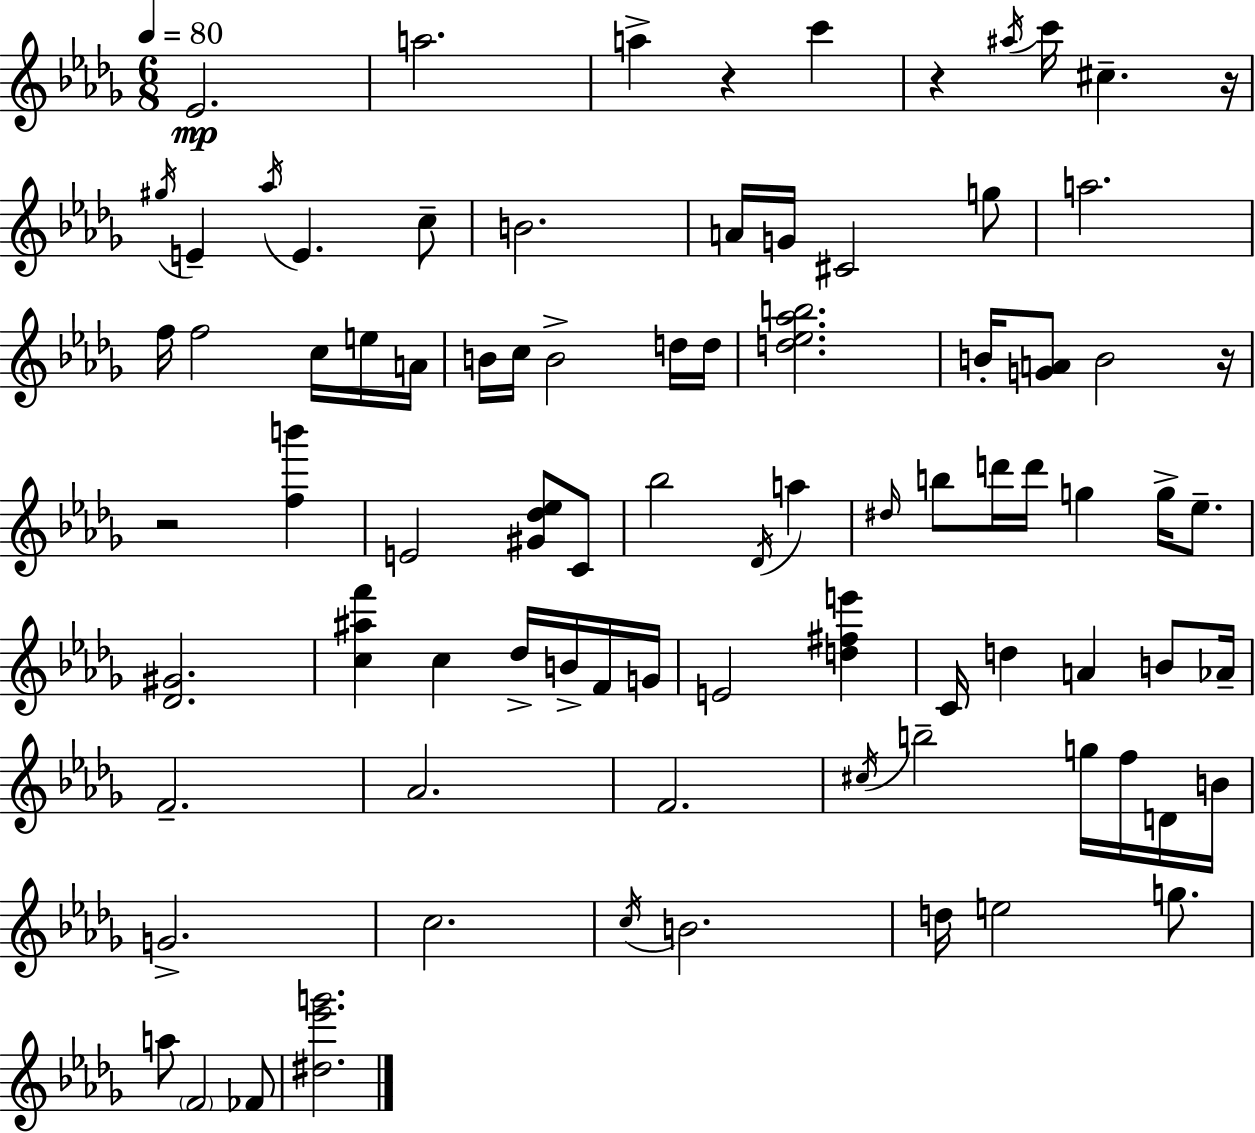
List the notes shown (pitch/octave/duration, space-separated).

Eb4/h. A5/h. A5/q R/q C6/q R/q {A#5/s} C6/s C#5/q. R/s {G#5/s} E4/q {Ab5/s} E4/q. C5/e B4/h. A4/s G4/s C#4/h G5/e A5/h. F5/s F5/h C5/s E5/s A4/s B4/s C5/s B4/h D5/s D5/s [D5,Eb5,Ab5,B5]/h. B4/s [G4,A4]/e B4/h R/s R/h [F5,B6]/q E4/h [G#4,Db5,Eb5]/e C4/e Bb5/h {Db4/s} A5/q {D#5/s} B5/e D6/s D6/s G5/q G5/s Eb5/e. [Db4,G#4]/h. [C5,A#5,F6]/q C5/q Db5/s B4/s F4/s G4/s E4/h [D5,F#5,E6]/q C4/s D5/q A4/q B4/e Ab4/s F4/h. Ab4/h. F4/h. {C#5/s} B5/h G5/s F5/s D4/s B4/s G4/h. C5/h. {C5/s} B4/h. D5/s E5/h G5/e. A5/e F4/h Fb4/e [D#5,Eb6,G6]/h.